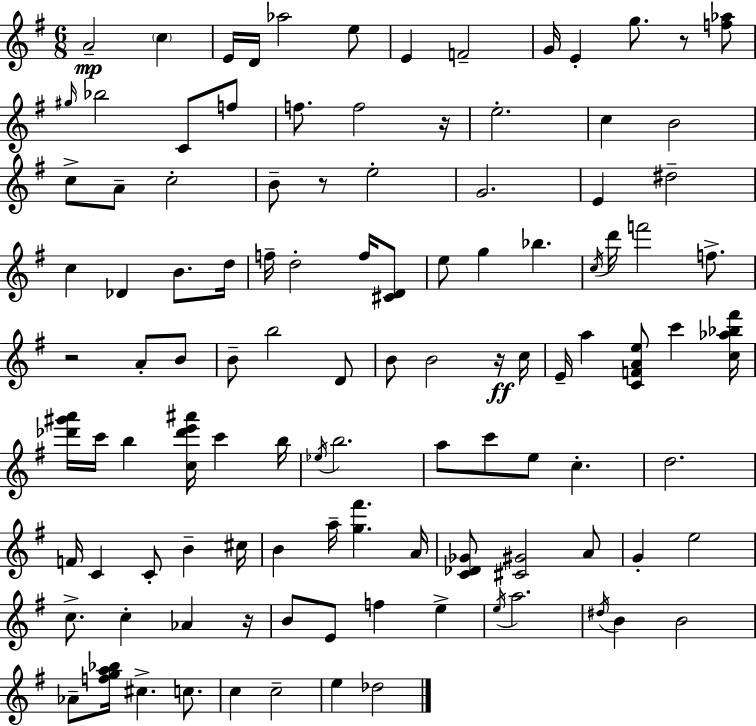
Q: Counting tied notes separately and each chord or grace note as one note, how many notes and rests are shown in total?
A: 110